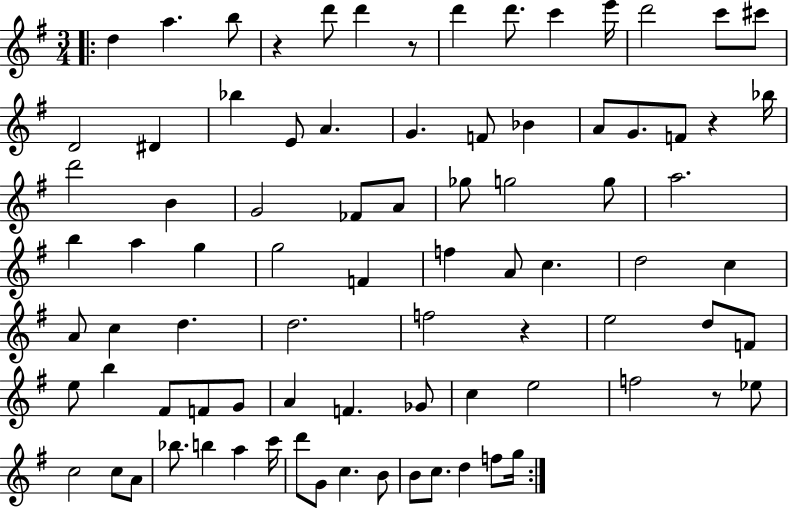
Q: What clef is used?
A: treble